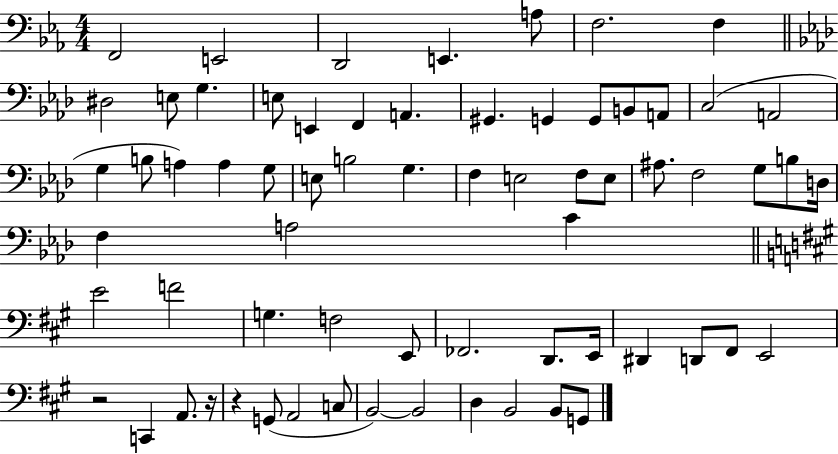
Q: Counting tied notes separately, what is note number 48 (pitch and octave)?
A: D2